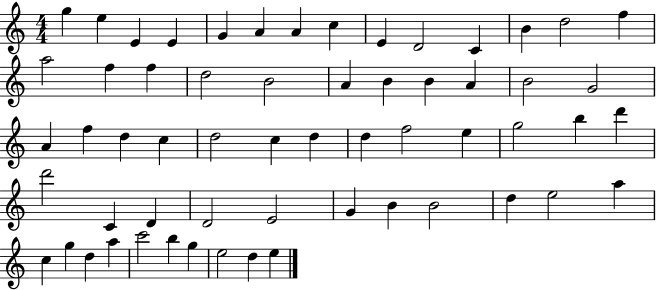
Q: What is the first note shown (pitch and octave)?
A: G5